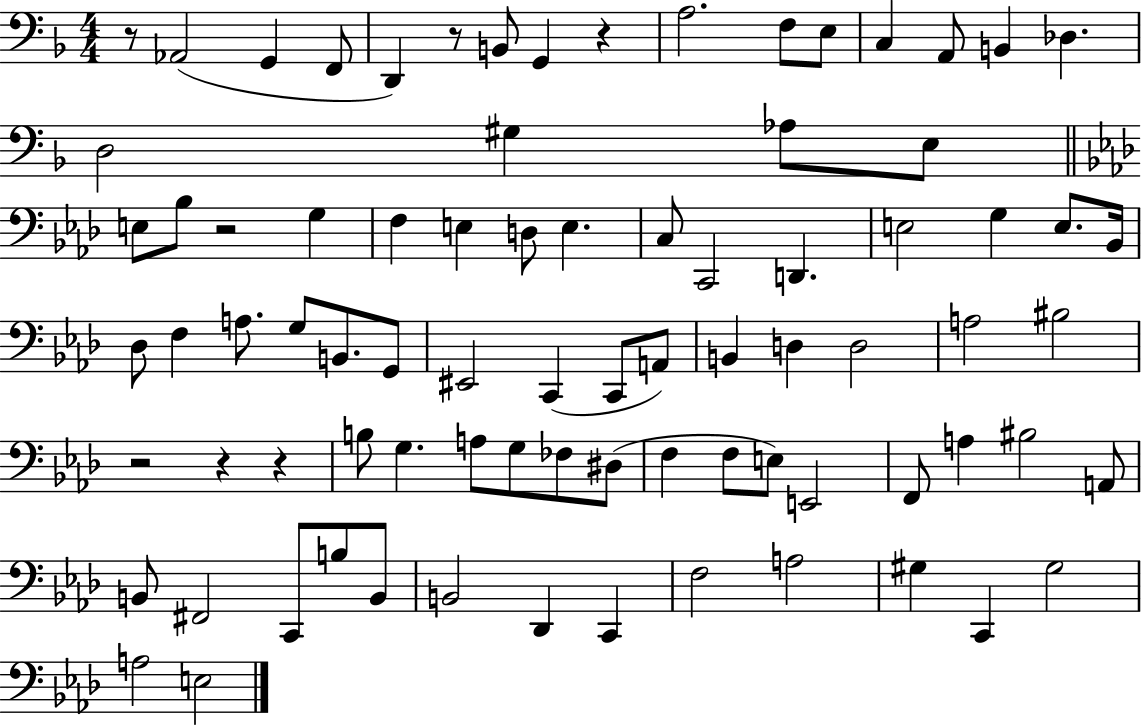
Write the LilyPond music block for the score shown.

{
  \clef bass
  \numericTimeSignature
  \time 4/4
  \key f \major
  r8 aes,2( g,4 f,8 | d,4) r8 b,8 g,4 r4 | a2. f8 e8 | c4 a,8 b,4 des4. | \break d2 gis4 aes8 e8 | \bar "||" \break \key aes \major e8 bes8 r2 g4 | f4 e4 d8 e4. | c8 c,2 d,4. | e2 g4 e8. bes,16 | \break des8 f4 a8. g8 b,8. g,8 | eis,2 c,4( c,8 a,8) | b,4 d4 d2 | a2 bis2 | \break r2 r4 r4 | b8 g4. a8 g8 fes8 dis8( | f4 f8 e8) e,2 | f,8 a4 bis2 a,8 | \break b,8 fis,2 c,8 b8 b,8 | b,2 des,4 c,4 | f2 a2 | gis4 c,4 gis2 | \break a2 e2 | \bar "|."
}